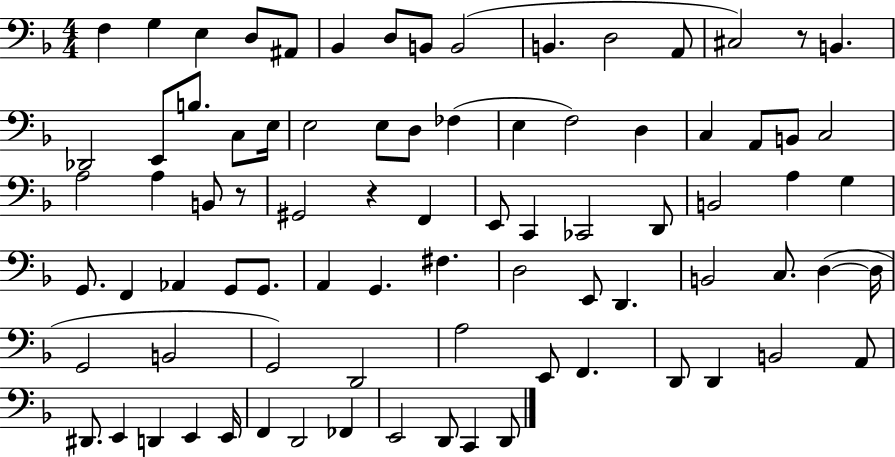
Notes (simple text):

F3/q G3/q E3/q D3/e A#2/e Bb2/q D3/e B2/e B2/h B2/q. D3/h A2/e C#3/h R/e B2/q. Db2/h E2/e B3/e. C3/e E3/s E3/h E3/e D3/e Fb3/q E3/q F3/h D3/q C3/q A2/e B2/e C3/h A3/h A3/q B2/e R/e G#2/h R/q F2/q E2/e C2/q Cb2/h D2/e B2/h A3/q G3/q G2/e. F2/q Ab2/q G2/e G2/e. A2/q G2/q. F#3/q. D3/h E2/e D2/q. B2/h C3/e. D3/q D3/s G2/h B2/h G2/h D2/h A3/h E2/e F2/q. D2/e D2/q B2/h A2/e D#2/e. E2/q D2/q E2/q E2/s F2/q D2/h Fb2/q E2/h D2/e C2/q D2/e